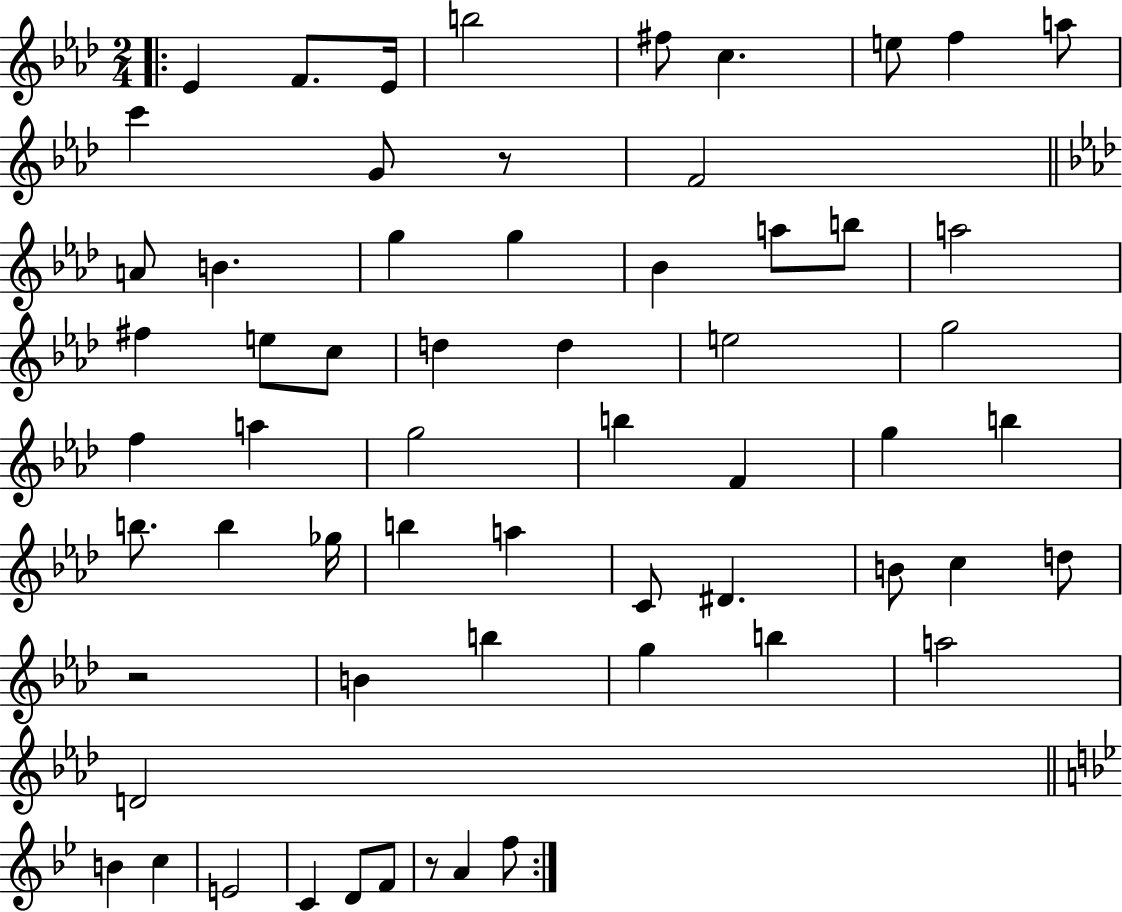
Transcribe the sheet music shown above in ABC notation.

X:1
T:
M:2/4
L:1/8
K:Ab
|: E2 F3/2 E/2 | =b4 | ^f c3 | =e f2 =a |
c'2 G z | F4 ||
K:Ab
=A =B3 | g2 g2 | B2 =a =b | =a4 |
^f2 =e c | =d2 =d2 | =e4 | g4 |
f2 =a2 | g4 | =b2 F2 | g2 =b2 |
=b3/2 =b2 _g/2 | =b2 =a2 | C ^D3 | =B c2 =d |
z4 | =B2 =b2 | g2 =b2 | =a4 |
=D4 ||
K:Bb
=B2 c2 | =E4 | C2 D F | z A2 f :|